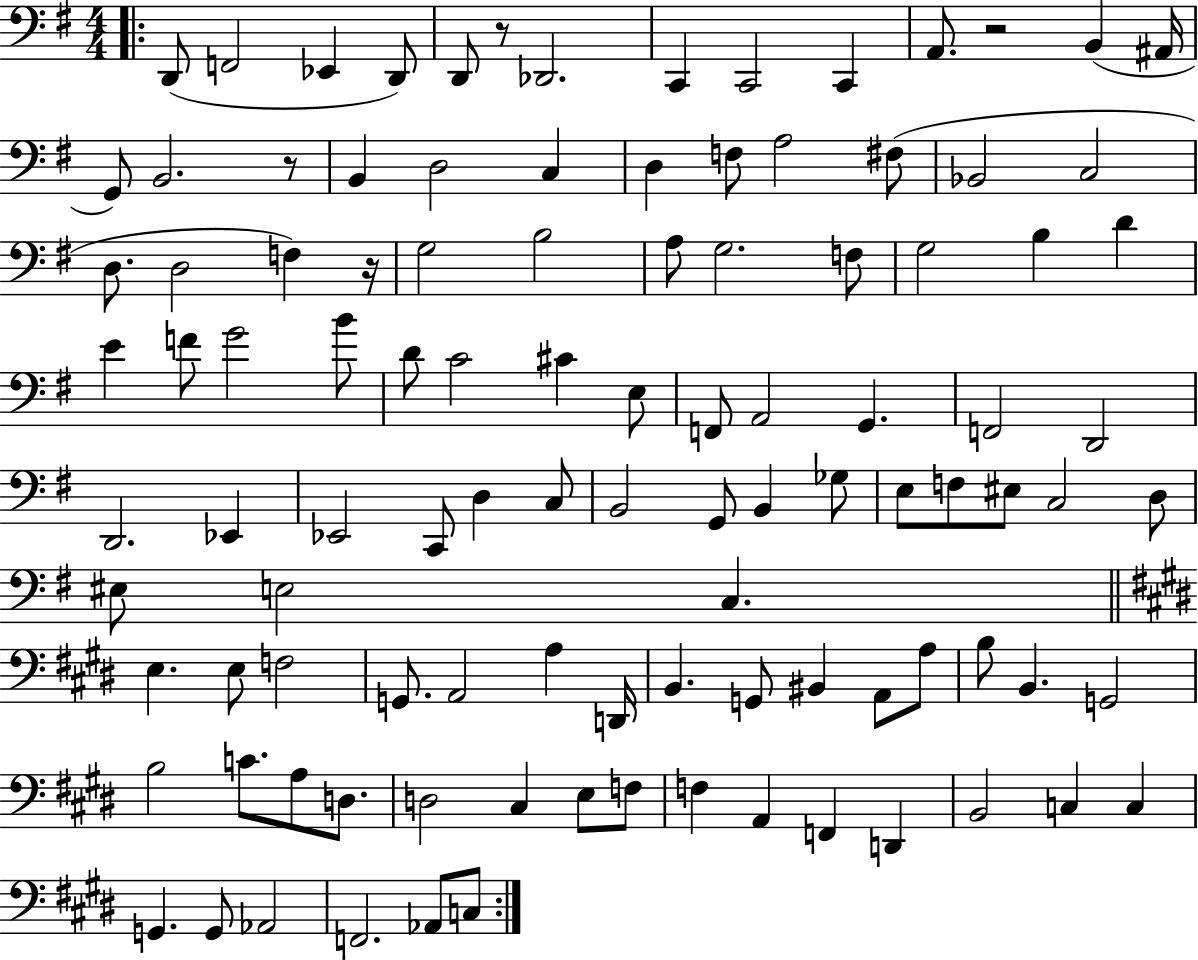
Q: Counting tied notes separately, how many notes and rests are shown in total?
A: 105